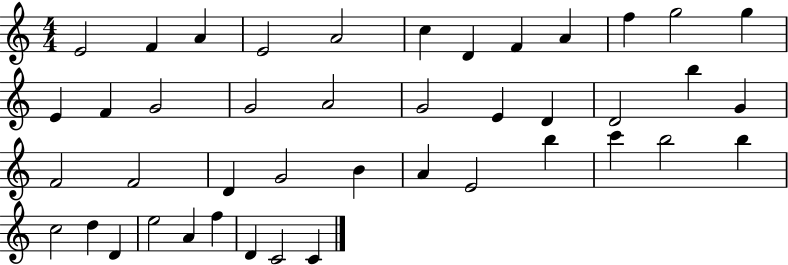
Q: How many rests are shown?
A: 0